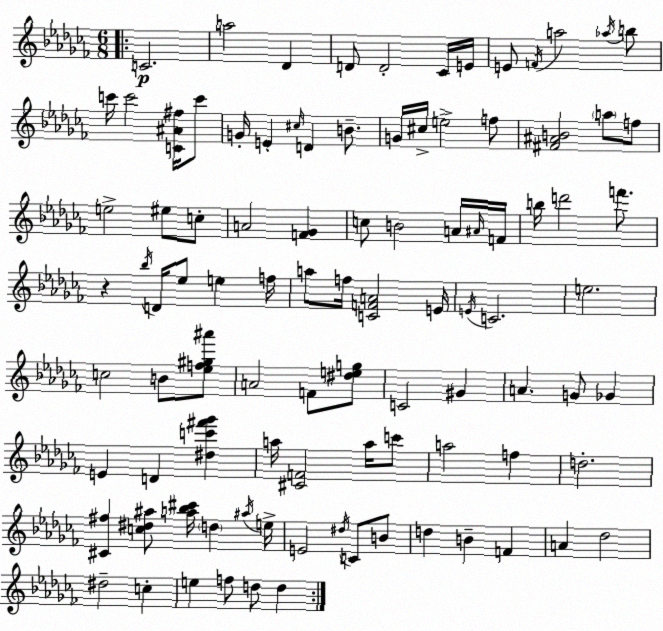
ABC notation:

X:1
T:
M:6/8
L:1/8
K:Abm
|: !p!=C6 | =a4 D2 | =D .=D4 C/2 =E/2 | =E {/=F/2} =a4 {/_a/2} =b |
=c'/2 =c'4 [=C^A^f]/2 =c' | .=G/2 .=E2 {^c/2} =D2 !tenuto!=B3/2 | =G/2 !accent!^c/2 !accent!=e4 =f | [^F^A=B]4 =a =f |
!accent!=e4 ^e .=c | =A4 [=FG]2 | =c =B4 =A/2 {^A/2} =F/2 | =b/2 =d'4 =f'3/2 |
z2 {/b/2} =D/2 e =e2 =f/2 | =a =f/2 [=C=F=A]4 =E/2 | {/=E/2} =C6 | =e6 |
=c4 =B [e=f^g^a'] | =A4 =F [^d=e=g] | =C4 ^G2 | =A3 =G _G2 |
=E2 =D2 [^d=c'^f'g']2 | =a/2 [^C=F]4 =a/2 =c' | =a4 =f2 | .=d6 |
[^C^f]2 [=c^d^a] [=ab^c']/2 =d2 {/^a/2} !accent!=e/2 | =E4 {/^d/2} =C =B | =d2 !tenuto!=B2 =F2 | =A2 d4 |
!tenuto!^d4 .=c2 | =e2 =f =d =d2 :|